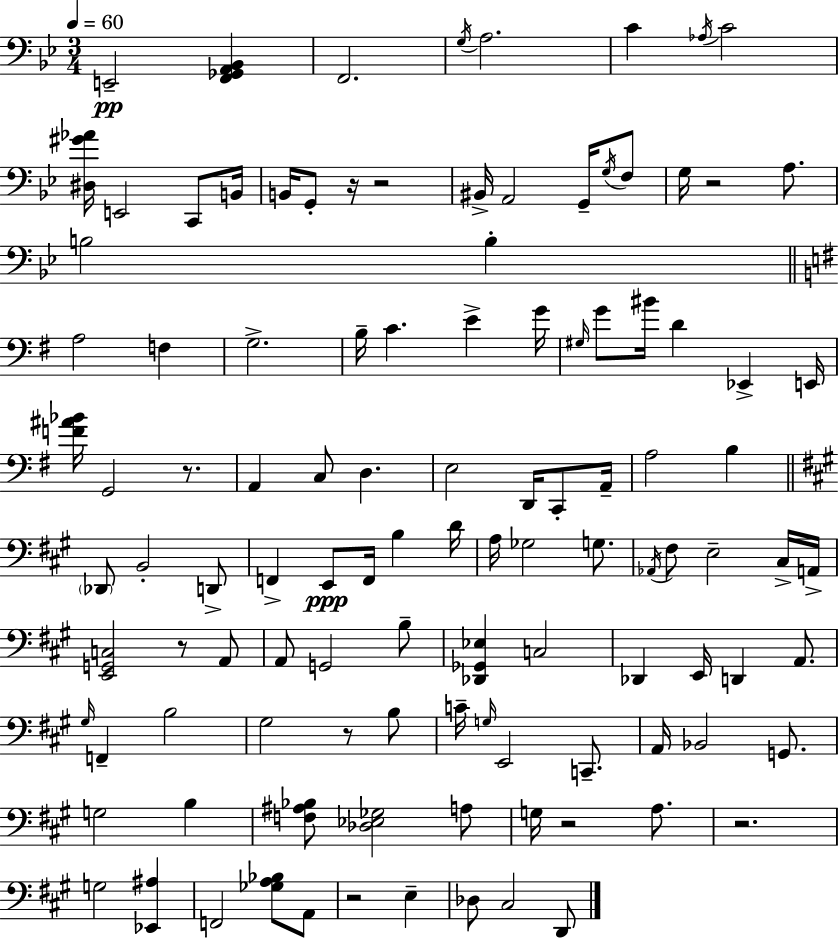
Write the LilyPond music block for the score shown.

{
  \clef bass
  \numericTimeSignature
  \time 3/4
  \key g \minor
  \tempo 4 = 60
  e,2--\pp <f, ges, a, bes,>4 | f,2. | \acciaccatura { g16 } a2. | c'4 \acciaccatura { aes16 } c'2 | \break <dis gis' aes'>16 e,2 c,8 b,16 | b,16 g,8-. r16 r2 | bis,16-> a,2 g,16-- \acciaccatura { g16 } f8 | g16 r2 a8. | \break b2 b4-. | \bar "||" \break \key e \minor a2 f4 | g2.-> | b16-- c'4. e'4-> g'16 | \grace { gis16 } g'8 bis'16 d'4 ees,4-> e,16 | \break <f' ais' bes'>16 g,2 r8. | a,4 c8 d4. | e2 d,16 c,8-. a,16-- | a2 b4 | \break \bar "||" \break \key a \major \parenthesize des,8 b,2-. d,8-> | f,4-> e,8\ppp f,16 b4 d'16 | a16 ges2 g8. | \acciaccatura { aes,16 } fis8 e2-- cis16-> a,16-> | \break <e, g, c>2 r8 a,8 | a,8 g,2 b8-- | <des, ges, ees>4 c2 | des,4 e,16 d,4 a,8. | \break \grace { gis16 } f,4-- b2 | gis2 r8 b8 | c'16-- \grace { g16 } e,2 c,8.-- | a,16 bes,2 g,8. | \break g2 b4 | <f ais bes>8 <des ees ges>2 a8 | g16 r2 a8. | r2. | \break g2 <ees, ais>4 | f,2 <ges a bes>8 a,8 | r2 e4-- | des8 cis2 d,8 | \break \bar "|."
}